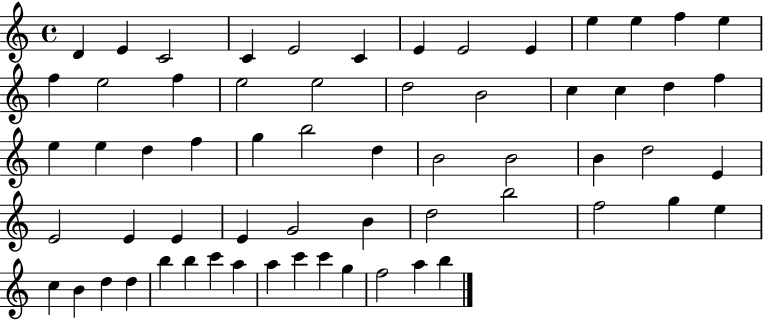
D4/q E4/q C4/h C4/q E4/h C4/q E4/q E4/h E4/q E5/q E5/q F5/q E5/q F5/q E5/h F5/q E5/h E5/h D5/h B4/h C5/q C5/q D5/q F5/q E5/q E5/q D5/q F5/q G5/q B5/h D5/q B4/h B4/h B4/q D5/h E4/q E4/h E4/q E4/q E4/q G4/h B4/q D5/h B5/h F5/h G5/q E5/q C5/q B4/q D5/q D5/q B5/q B5/q C6/q A5/q A5/q C6/q C6/q G5/q F5/h A5/q B5/q